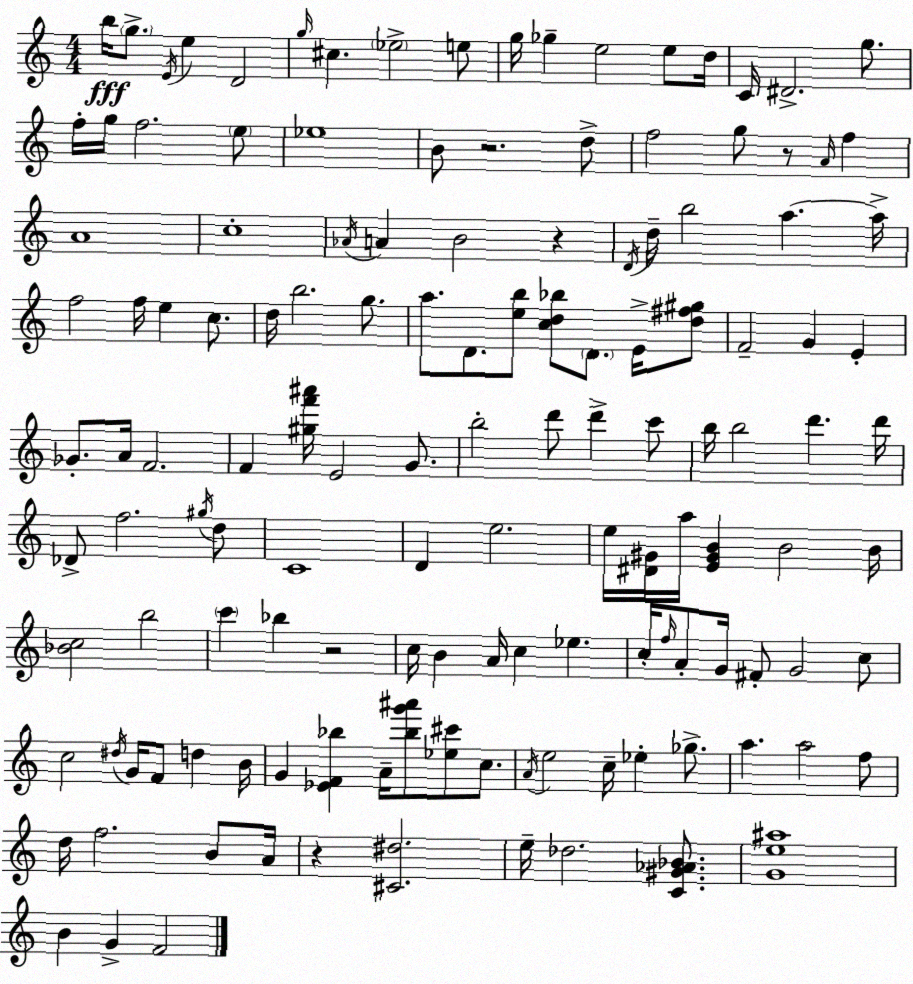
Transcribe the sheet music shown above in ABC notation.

X:1
T:
M:4/4
L:1/8
K:Am
!fff!b/2 !accent!g3/2 {/E/2} e2 D4 | {g/2} ^c3 !accent!_e4 =e | g/2 !tenuto!_g2 e4 e d/2 | C/2 !accent!^D6 g3/2 |
.f/2 g/2 f6 e | _e8 | B z6 !accent!d | f4 g z {A/2} f2 |
A8 | .c8 | {/_A/2} =A2 B4 z2 | {/D/2} !tenuto!d/2 b4 a3- !accent!a/2 |
f4 f/2 e2 c3/2 | d/2 b6 g3/2 | a3/2 D3/2 [eb] [cd_b] D3/2 !accent!E/2 [d^f^g] | !tenuto!F4 G2 .E2 |
._G3/2 A/2 F6 | F2 [^gf'^a']/2 E4 =G3/2 | .b4 d' !accent!d'2 c' | b/2 b4 d'3 d'/2 |
!accent!_D f6 {/^g/2} =d | C8 | D2 e6 | e/2 [^D^G]/2 a/2 [E^GB]2 B4 B/2 |
[_Bc]4 =b4 | c'2 _b2 z4 | c/2 B2 A/2 c2 _e3 | .c/2 {f/2} .A G/2 .^F G4 c |
c4 {/^d/2} G/2 F =d2 B/2 | G2 [_EF_b]2 !tenuto!A/2 [_bg'^a'] [_e^c'] =c3/2 | {/A/2} e4 !tenuto!c/2 ._e2 !accent!_g3/2 | a3 a4 f |
d/2 f6 B A/2 | z2 [^C^d]6 | !tenuto!e/2 _d6 [C^G_A_B]3/2 | [Ge^a]8 |
B2 !accent!G2 F4 |]